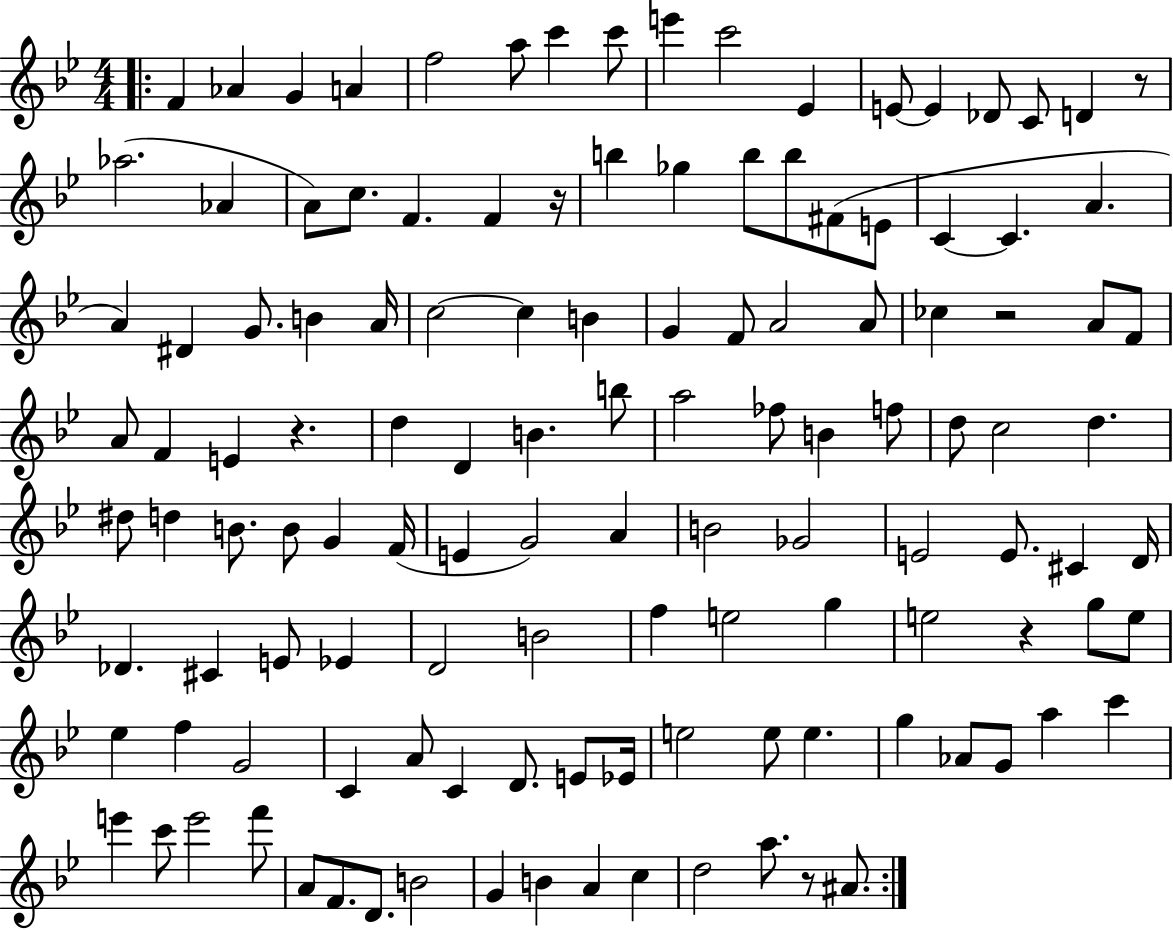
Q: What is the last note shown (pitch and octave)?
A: A#4